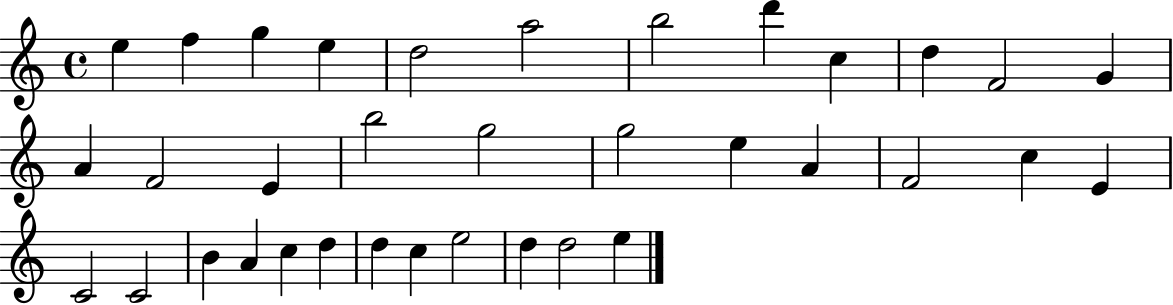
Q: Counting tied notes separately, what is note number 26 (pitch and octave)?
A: B4